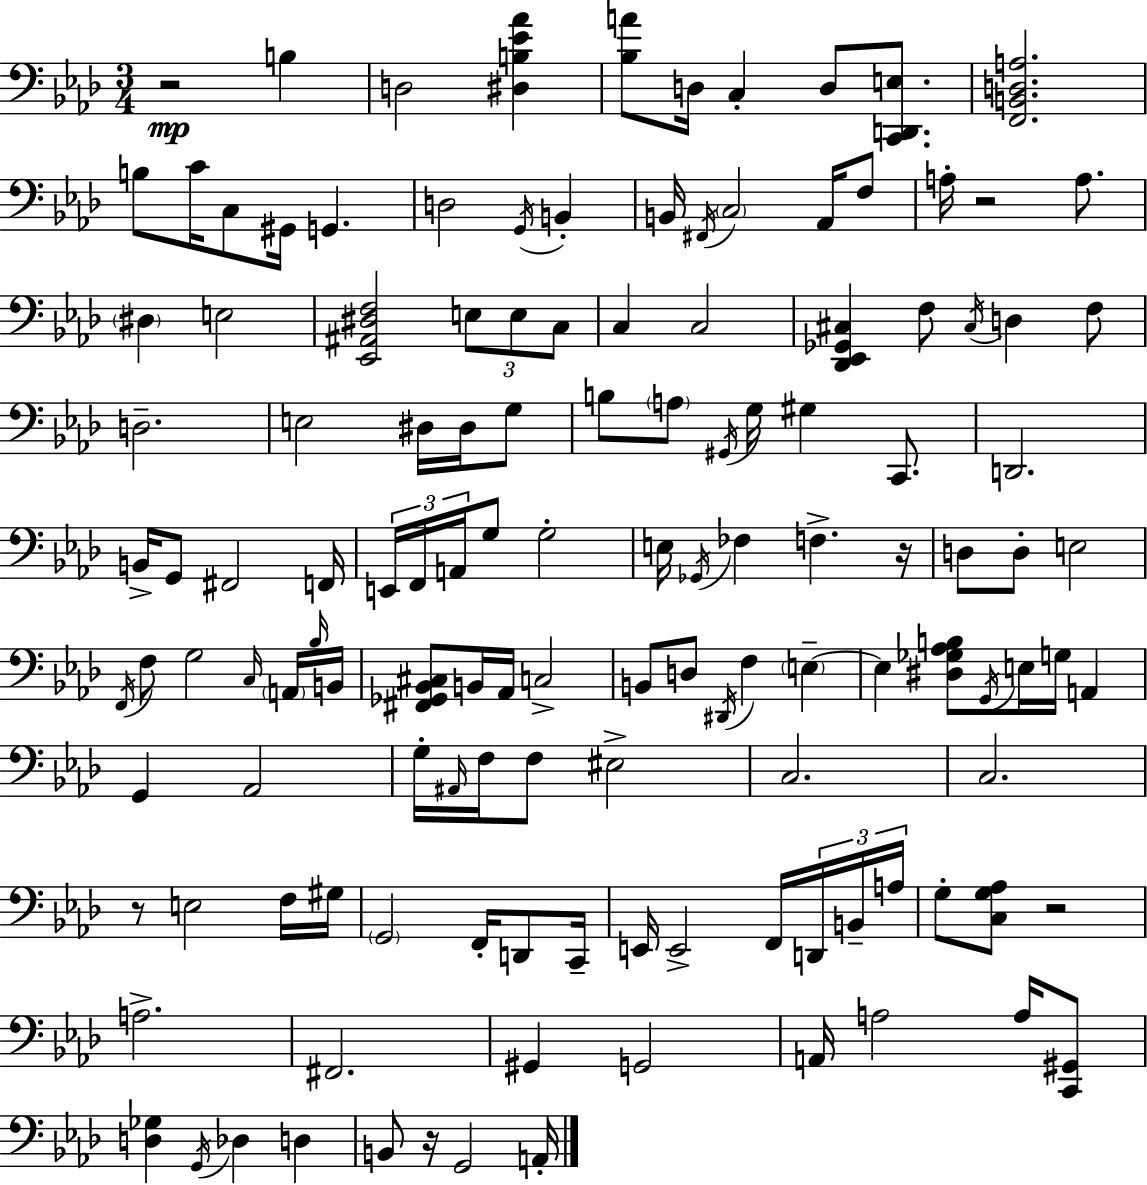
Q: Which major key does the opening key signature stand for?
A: Ab major